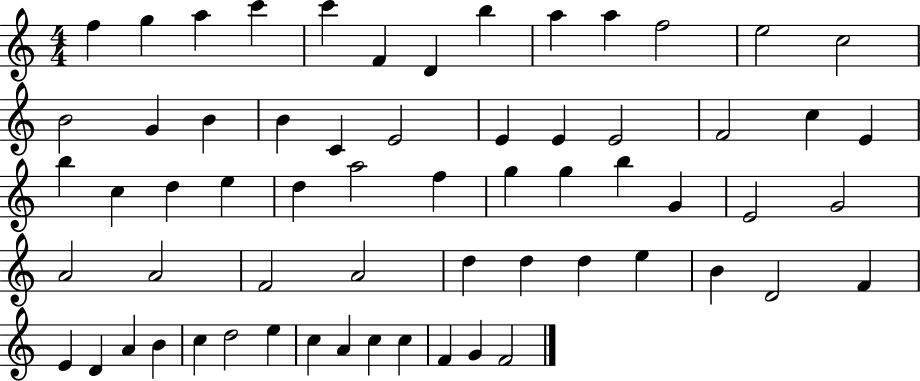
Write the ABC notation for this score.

X:1
T:
M:4/4
L:1/8
K:C
f2 g2 a2 c'2 | c'2 F2 D2 b2 | a2 a2 f4 | e4 c4 |
B4 G2 B2 | B2 C2 E4 | E2 E2 E4 | F4 c2 E2 |
b2 c2 d2 e2 | d2 a4 f2 | g2 g2 b2 G2 | E4 G4 |
A4 A4 | F4 A4 | d2 d2 d2 e2 | B2 D4 F2 |
E2 D2 A2 B2 | c2 d4 e2 | c2 A2 c2 c2 | F2 G2 F4 |]